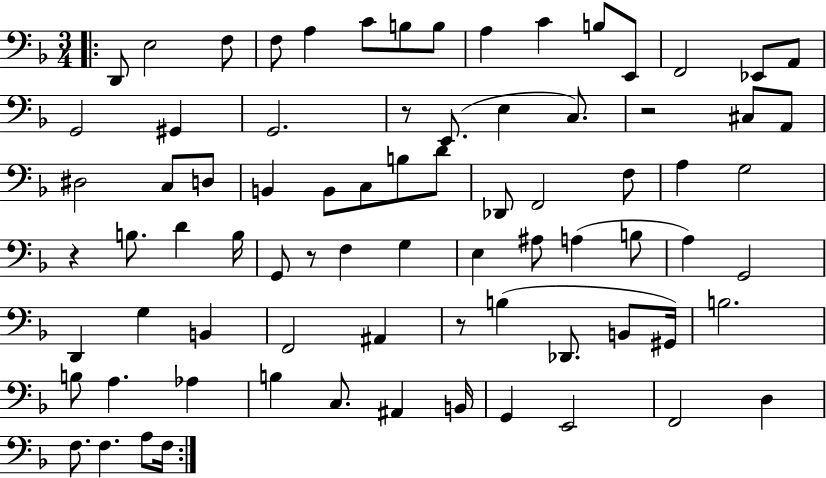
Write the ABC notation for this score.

X:1
T:
M:3/4
L:1/8
K:F clef=bass
|: D,, E,4 F, | F, A,2 C =B, =B, | A,2 C2 =B, E,, | F,,4 _E,, A,, |
G,,4 ^G,,2 | G,,6 | z (E,,3/2 E,2 C,3/2) | z4 ^C, A,, |
^D,4 C, =D, | =B,,2 =B,, C, =B, D | _D,, F,,4 F, | A,2 G,4 |
z2 =B,3/2 D2 =B,/2 | G,, z F,2 G,2 | E,2 ^A, (=A,2 =B, | A,2) G,,4 |
D,,2 G,2 =B,,2 | F,,4 ^A,,2 | z (=B,2 _D,,3/2 =B,, ^G,,/2) | =B,6 |
=B, A,3 _A,2 | =B,2 C,3/2 ^A,,2 =B,,/2 | G,,2 E,,4 | F,,4 D,2 |
F,3/2 F,3 A, F,/2 :|